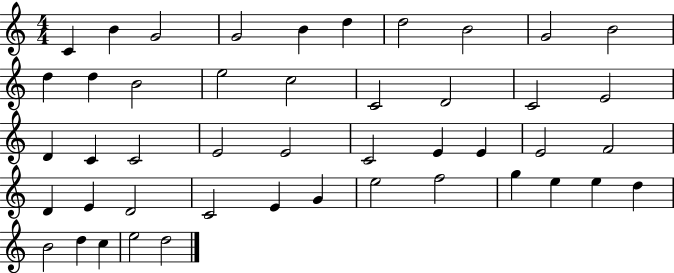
{
  \clef treble
  \numericTimeSignature
  \time 4/4
  \key c \major
  c'4 b'4 g'2 | g'2 b'4 d''4 | d''2 b'2 | g'2 b'2 | \break d''4 d''4 b'2 | e''2 c''2 | c'2 d'2 | c'2 e'2 | \break d'4 c'4 c'2 | e'2 e'2 | c'2 e'4 e'4 | e'2 f'2 | \break d'4 e'4 d'2 | c'2 e'4 g'4 | e''2 f''2 | g''4 e''4 e''4 d''4 | \break b'2 d''4 c''4 | e''2 d''2 | \bar "|."
}